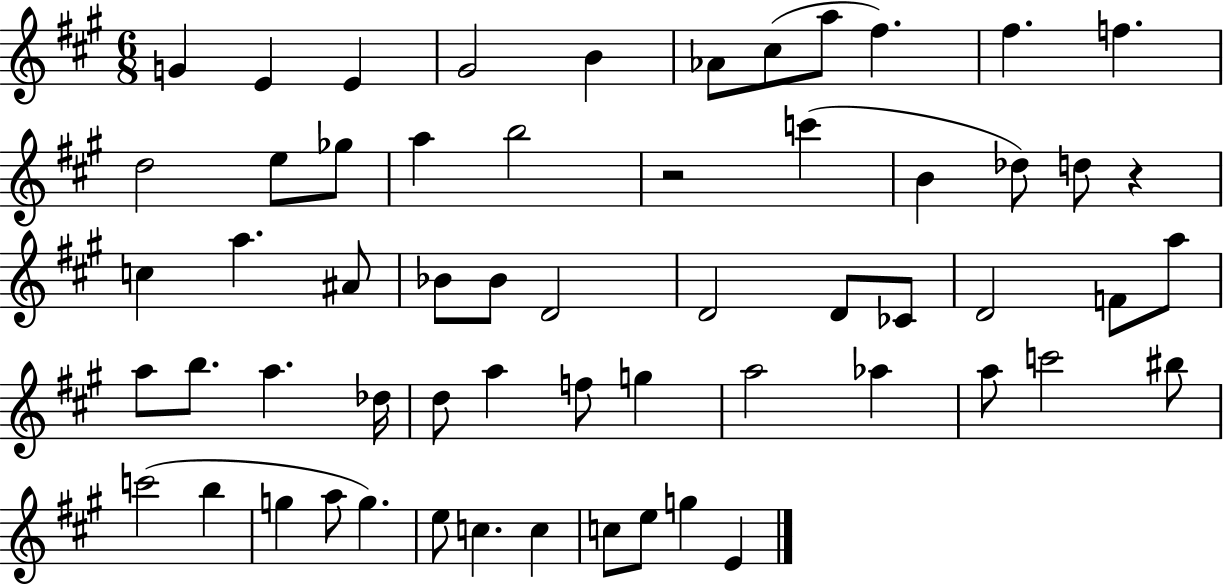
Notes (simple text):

G4/q E4/q E4/q G#4/h B4/q Ab4/e C#5/e A5/e F#5/q. F#5/q. F5/q. D5/h E5/e Gb5/e A5/q B5/h R/h C6/q B4/q Db5/e D5/e R/q C5/q A5/q. A#4/e Bb4/e Bb4/e D4/h D4/h D4/e Cb4/e D4/h F4/e A5/e A5/e B5/e. A5/q. Db5/s D5/e A5/q F5/e G5/q A5/h Ab5/q A5/e C6/h B#5/e C6/h B5/q G5/q A5/e G5/q. E5/e C5/q. C5/q C5/e E5/e G5/q E4/q